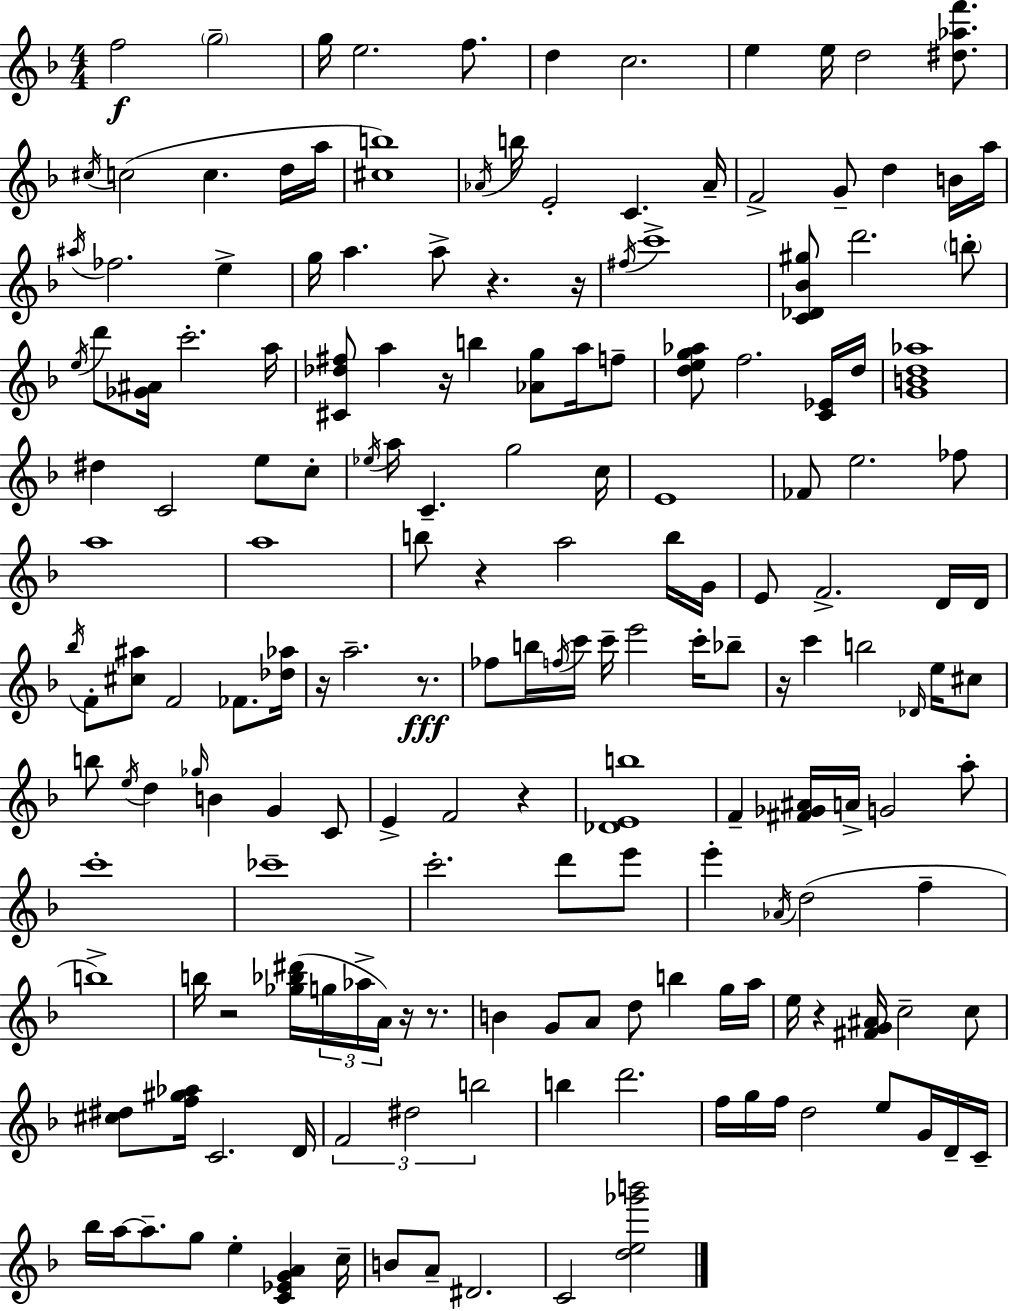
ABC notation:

X:1
T:
M:4/4
L:1/8
K:Dm
!f!f4 !tenuto!g4 | g/2 e6 f3/2 | d2 c6 | e2 e/2 d4 [^d_af']3/2 |
{/^c/2} (=c4 =c3 d/2 a/2 | [^c=b]8) | {/_A/2} =b/2 .E4 C3 !tenuto!_A/2 | !accent!F4 !tenuto!G d2 =B/2 a/2 |
{/^a/2} _f6 !accent!e2 | g/2 a3 !accent!a z3 z/2 | {/^f/2} !accent!c'8 | [C_DB^g] =d'6 .=b |
{/e/2} d' [_G^A]/2 .c'6 =a/2 | [^C_d^f] a2 z/2 =b2 [_Ag] =a/2 !tenuto!=f | [deg_a] f6 [C_E]/2 d/2 | [G=Bd_a]8 |
^d2 C4 e .c | {/_e/2} a/2 !tenuto!C3 g4 c/2 | E8 | _F e6 _f |
a8 | a8 | =b z2 a4 =b/2 G/2 | E !accent!F6 D/2 D/2 |
{/b/2} .F [^c^a] F4 _F3/2 [_d_a]/2 | z/2 !tenuto!a6 !fff!z3/2 | _f =b/2 {/=f/2} c'/2 !tenuto!c'/2 e'4 .c'/2 !tenuto!_b | z/2 c'2 =b4 {_D/2} e/2 ^c |
=b {/e/2} d2 {_g/2} =B2 =G2 C | !accent!E2 F4 z2 | [_DE=b]8 | !tenuto!F2 [^F_G^A]/2 !accent!=A/2 =G4 .=a |
.c'8 | !tenuto!_c'8 | .c'6 d' e' | .e'2 {/_A/2} (d4 !tenuto!f2 |
!accent!=b8) | =b/2 z4 ([_g_b^d']/2 (3=g/2 !accent!_a/2 =A/2) z/2 z3/2 | =B2 G A d =b2 g/2 a/2 | e/2 z2 [^FG^A]/2 !tenuto!c4 c |
[^c^d] [f^g_a]/2 =C6 =D/2 | (3F4 ^d4 =b4 | =b2 d'6 | f/2 g/2 f/2 d4 e G/2 !tenuto!D/2 !tenuto!C/2 |
b/2 a/2- !tenuto!a3/2 g .e2 [C_EGA]2 !tenuto!c/2 | =B !tenuto!A ^D6 | C4 [de_g'=b']4 |]